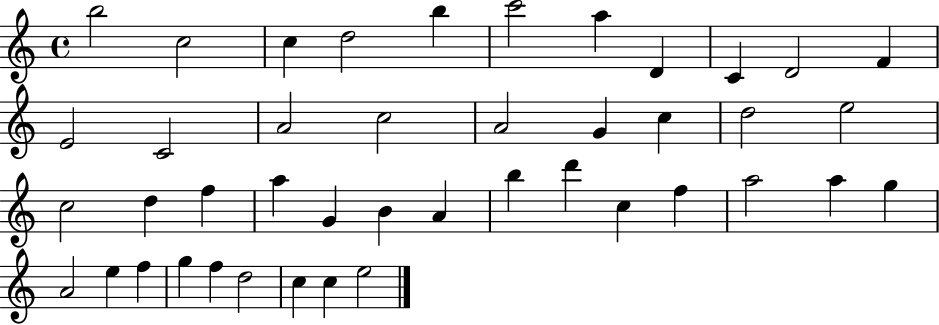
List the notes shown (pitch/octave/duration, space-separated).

B5/h C5/h C5/q D5/h B5/q C6/h A5/q D4/q C4/q D4/h F4/q E4/h C4/h A4/h C5/h A4/h G4/q C5/q D5/h E5/h C5/h D5/q F5/q A5/q G4/q B4/q A4/q B5/q D6/q C5/q F5/q A5/h A5/q G5/q A4/h E5/q F5/q G5/q F5/q D5/h C5/q C5/q E5/h